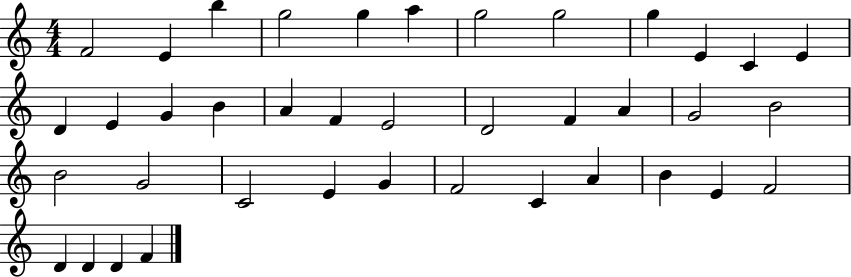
{
  \clef treble
  \numericTimeSignature
  \time 4/4
  \key c \major
  f'2 e'4 b''4 | g''2 g''4 a''4 | g''2 g''2 | g''4 e'4 c'4 e'4 | \break d'4 e'4 g'4 b'4 | a'4 f'4 e'2 | d'2 f'4 a'4 | g'2 b'2 | \break b'2 g'2 | c'2 e'4 g'4 | f'2 c'4 a'4 | b'4 e'4 f'2 | \break d'4 d'4 d'4 f'4 | \bar "|."
}